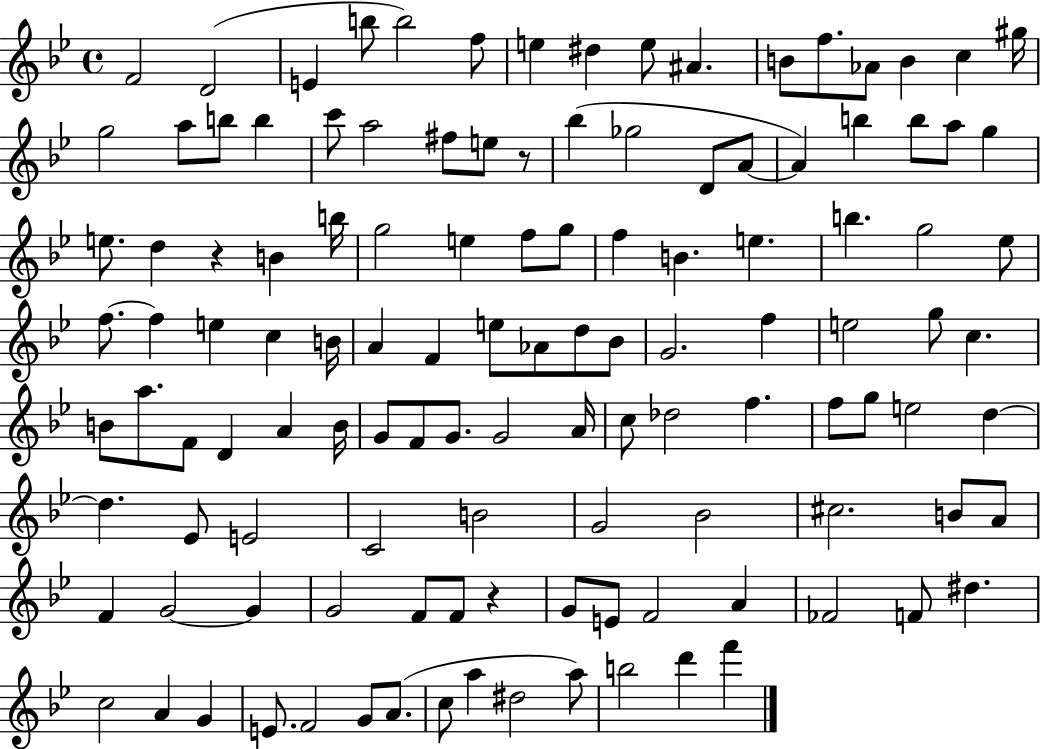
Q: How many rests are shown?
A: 3